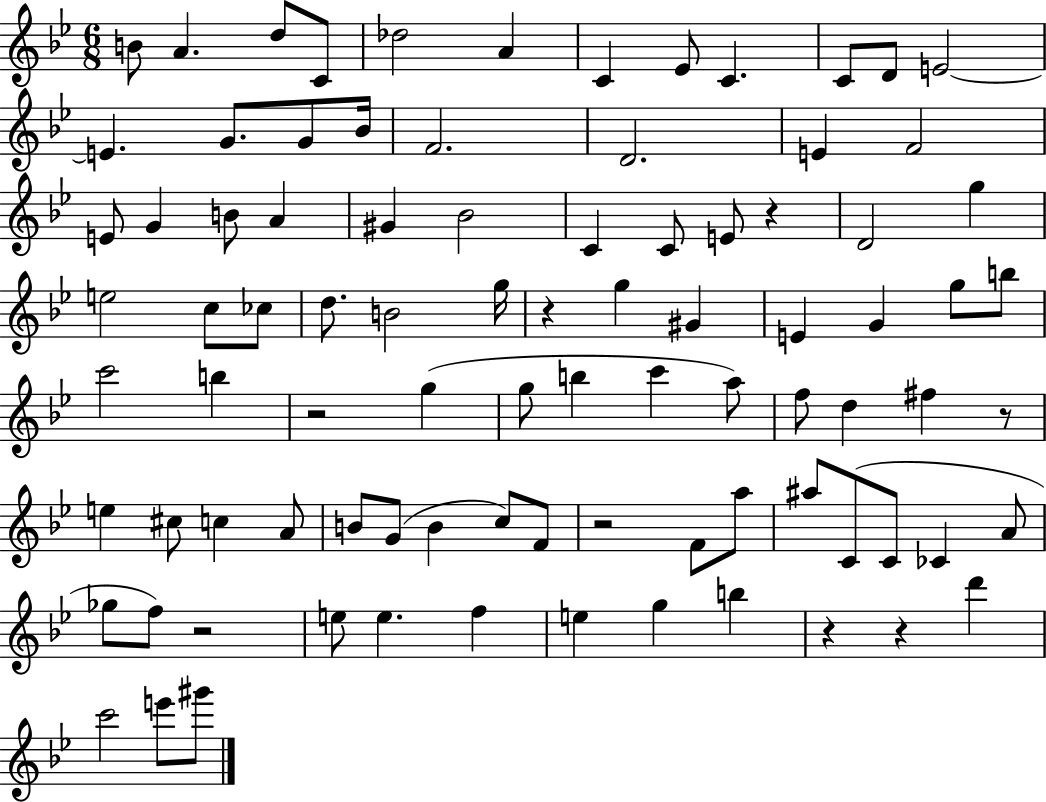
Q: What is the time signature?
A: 6/8